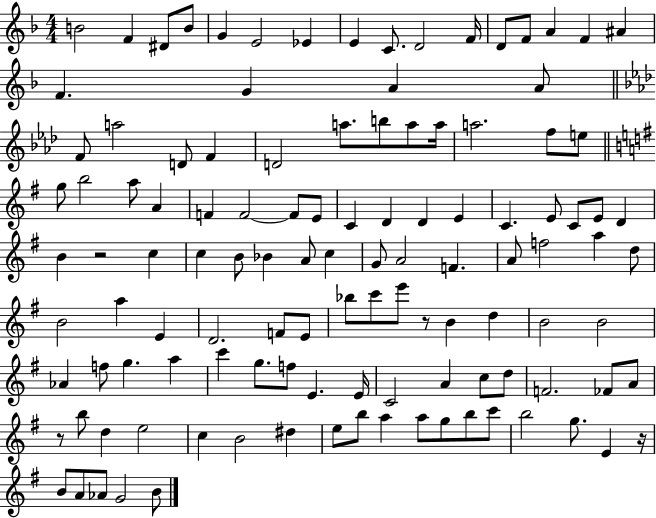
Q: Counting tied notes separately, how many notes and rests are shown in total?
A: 117